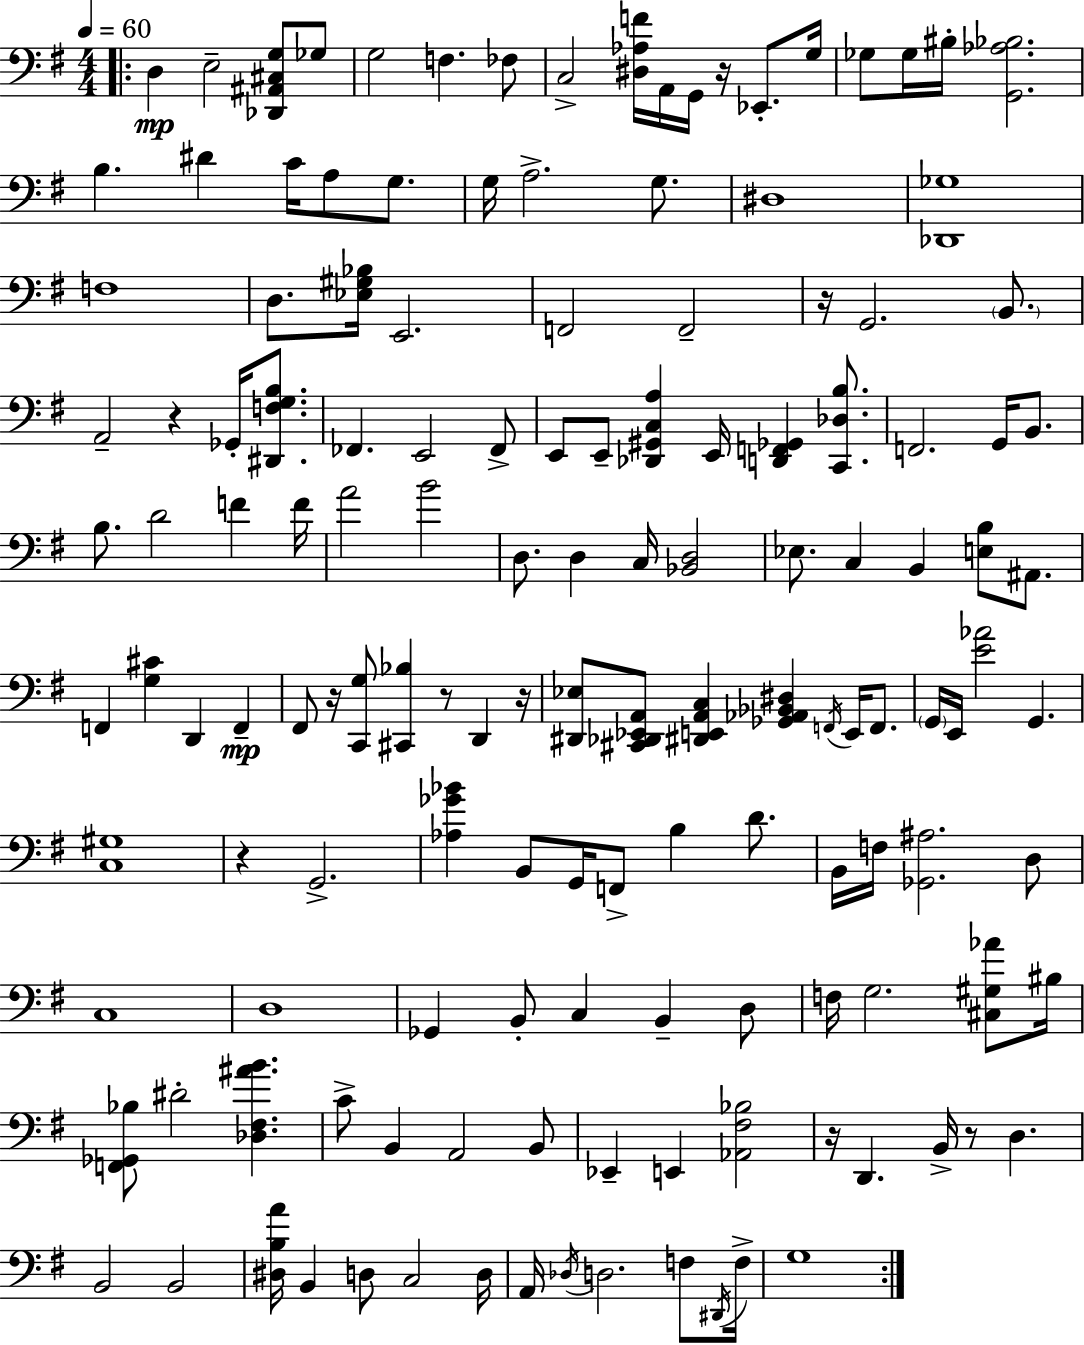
{
  \clef bass
  \numericTimeSignature
  \time 4/4
  \key e \minor
  \tempo 4 = 60
  \repeat volta 2 { \bar ".|:" d4\mp e2-- <des, ais, cis g>8 ges8 | g2 f4. fes8 | c2-> <dis aes f'>16 a,16 g,16 r16 ees,8.-. g16 | ges8 ges16 bis16-. <g, aes bes>2. | \break b4. dis'4 c'16 a8 g8. | g16 a2.-> g8. | dis1 | <des, ges>1 | \break f1 | d8. <ees gis bes>16 e,2. | f,2 f,2-- | r16 g,2. \parenthesize b,8. | \break a,2-- r4 ges,16-. <dis, f g b>8. | fes,4. e,2 fes,8-> | e,8 e,8-- <des, gis, c a>4 e,16 <d, f, ges,>4 <c, des b>8. | f,2. g,16 b,8. | \break b8. d'2 f'4 f'16 | a'2 b'2 | d8. d4 c16 <bes, d>2 | ees8. c4 b,4 <e b>8 ais,8. | \break f,4 <g cis'>4 d,4 f,4--\mp | fis,8 r16 <c, g>8 <cis, bes>4 r8 d,4 r16 | <dis, ees>8 <cis, des, ees, a,>8 <dis, e, a, c>4 <ges, aes, bes, dis>4 \acciaccatura { f,16 } e,16 f,8. | \parenthesize g,16 e,16 <e' aes'>2 g,4. | \break <c gis>1 | r4 g,2.-> | <aes ges' bes'>4 b,8 g,16 f,8-> b4 d'8. | b,16 f16 <ges, ais>2. d8 | \break c1 | d1 | ges,4 b,8-. c4 b,4-- d8 | f16 g2. <cis gis aes'>8 bis16 | \break <f, ges, bes>8 dis'2-. <des fis ais' b'>4. | c'8-> b,4 a,2 b,8 | ees,4-- e,4 <aes, fis bes>2 | r16 d,4. b,16-> r8 d4. | \break b,2 b,2 | <dis b a'>16 b,4 d8 c2 d16 | a,16 \acciaccatura { des16 } d2. f8 \acciaccatura { dis,16 } f16-> | g1 | \break }
}